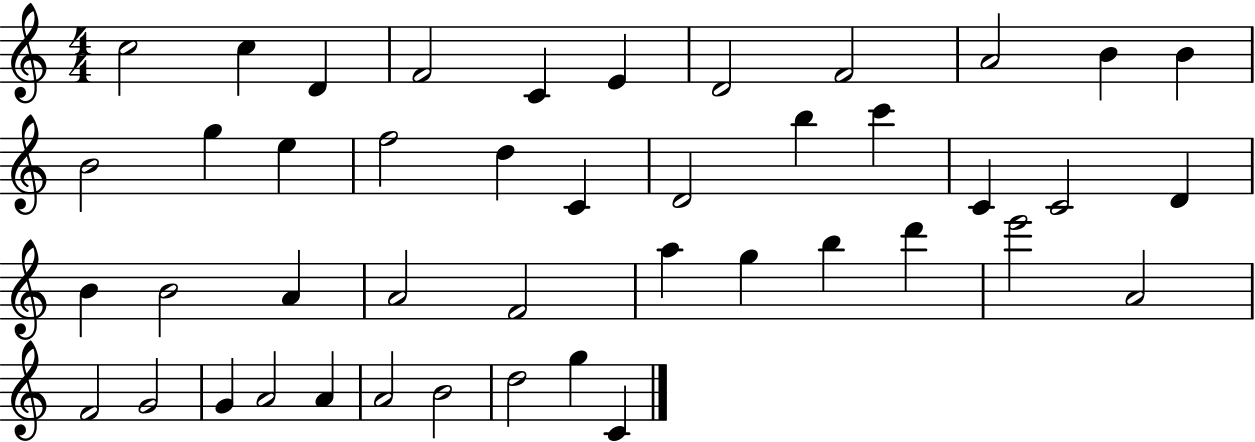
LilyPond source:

{
  \clef treble
  \numericTimeSignature
  \time 4/4
  \key c \major
  c''2 c''4 d'4 | f'2 c'4 e'4 | d'2 f'2 | a'2 b'4 b'4 | \break b'2 g''4 e''4 | f''2 d''4 c'4 | d'2 b''4 c'''4 | c'4 c'2 d'4 | \break b'4 b'2 a'4 | a'2 f'2 | a''4 g''4 b''4 d'''4 | e'''2 a'2 | \break f'2 g'2 | g'4 a'2 a'4 | a'2 b'2 | d''2 g''4 c'4 | \break \bar "|."
}